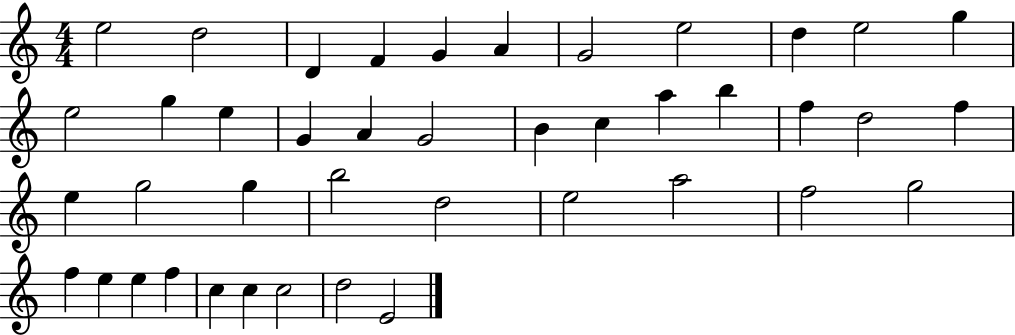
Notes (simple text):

E5/h D5/h D4/q F4/q G4/q A4/q G4/h E5/h D5/q E5/h G5/q E5/h G5/q E5/q G4/q A4/q G4/h B4/q C5/q A5/q B5/q F5/q D5/h F5/q E5/q G5/h G5/q B5/h D5/h E5/h A5/h F5/h G5/h F5/q E5/q E5/q F5/q C5/q C5/q C5/h D5/h E4/h